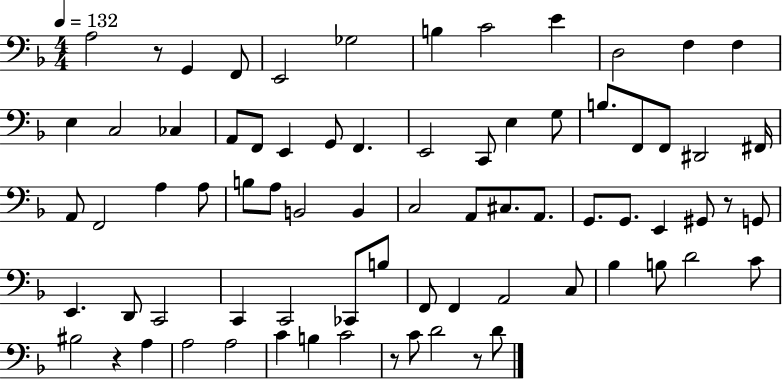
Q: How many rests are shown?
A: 5